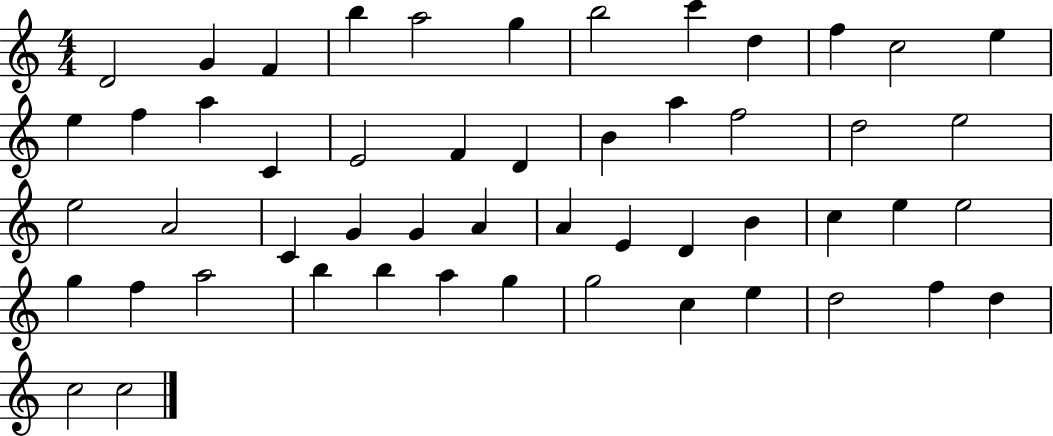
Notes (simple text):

D4/h G4/q F4/q B5/q A5/h G5/q B5/h C6/q D5/q F5/q C5/h E5/q E5/q F5/q A5/q C4/q E4/h F4/q D4/q B4/q A5/q F5/h D5/h E5/h E5/h A4/h C4/q G4/q G4/q A4/q A4/q E4/q D4/q B4/q C5/q E5/q E5/h G5/q F5/q A5/h B5/q B5/q A5/q G5/q G5/h C5/q E5/q D5/h F5/q D5/q C5/h C5/h